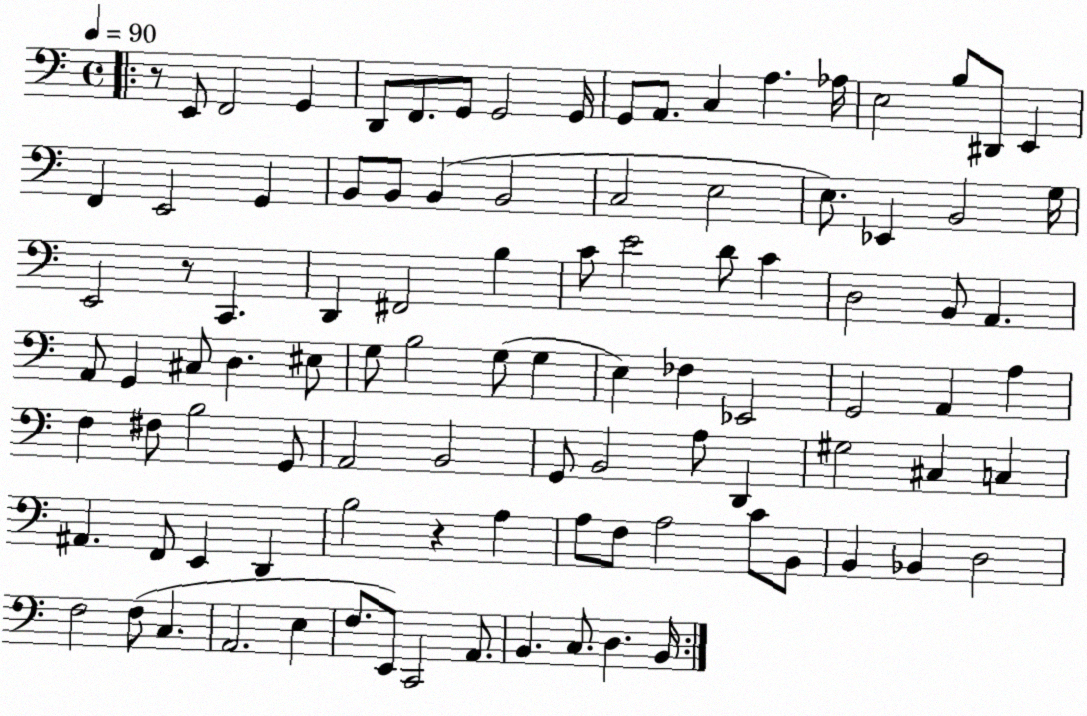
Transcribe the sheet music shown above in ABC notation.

X:1
T:
M:C
L:1/8
Q:1/4=90
K:C clef=bass
|: z E,, F,,4 G,,2 | D,, F,,3/2 G,, G,,4 G,,/2 | G,, A,,3/2 C,2 A,3 _A,/2 | E,4 B, ^D,, E,,2 |
F,,2 E,,4 G,,2 | B,, B,, (B,,2 B,,4 | C,4 E,4 | E,3/2) _E,,2 B,,4 G,/2 |
E,,4 z C,,3 | D,,2 ^F,,4 B,2 | C E4 D C2 | D,4 B,, A,,3 |
A,, G,,2 ^C, D,3 ^E, | G, B,4 (G, G,2 | E,2) _F,2 _E,,4 | G,,4 A,,2 A,2 |
F,2 ^F, B,4 G,, | A,,4 B,,4 | G,, B,,4 A, D,,2 | ^G,4 ^C,2 =C,2 |
^A,,3 F,, E,,2 D,,2 | B,4 z2 A,2 | A, F, A,4 C B,, | B,,2 _B,,2 D,4 |
F,4 (F, C,3 | A,,6 E,2 | F,3/2 E,,) C,,4 A,,3/2 | B,,3 C,3/2 D,3 B,,/2 :|